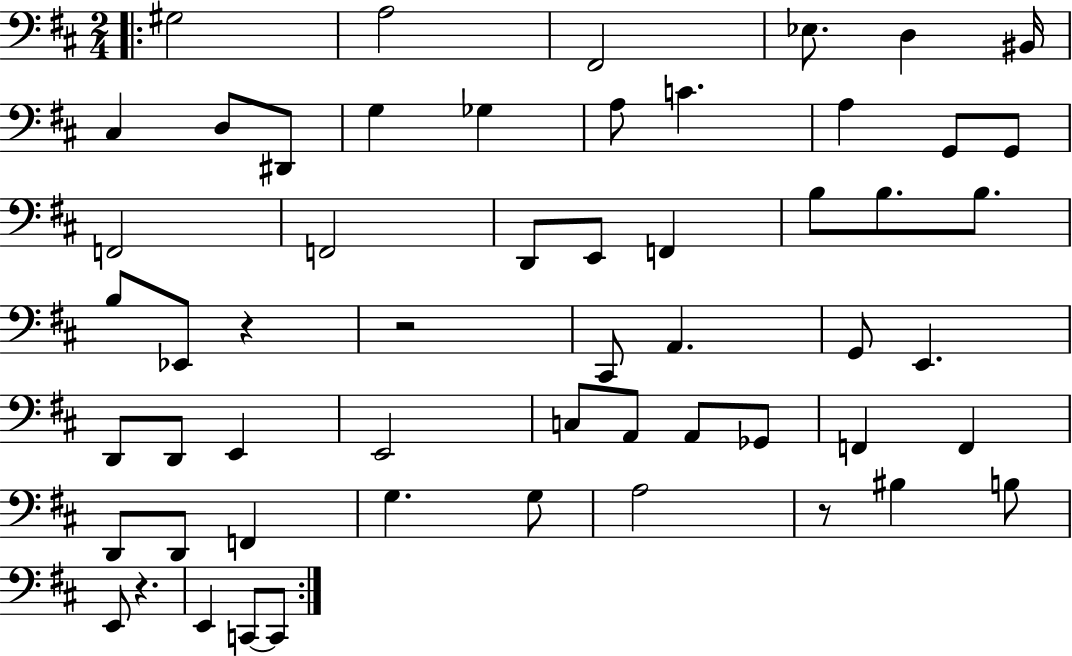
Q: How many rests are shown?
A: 4